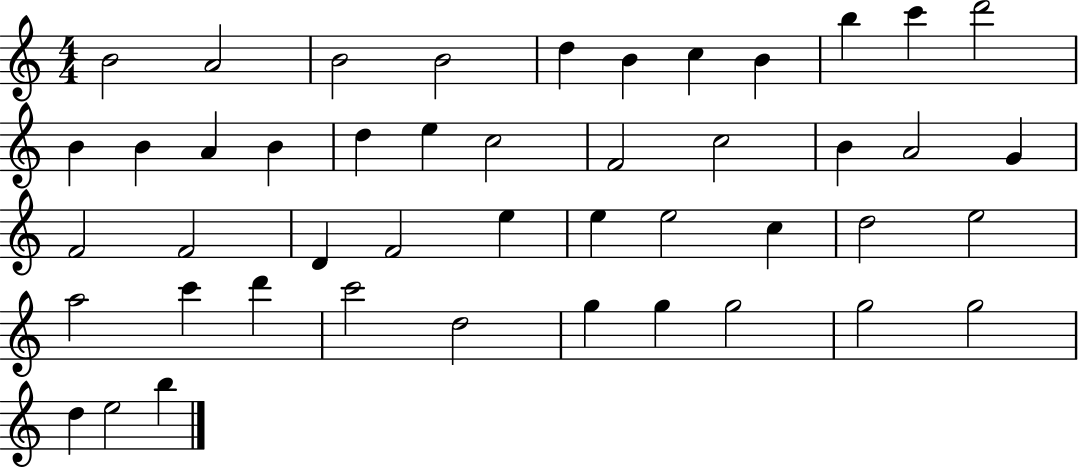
{
  \clef treble
  \numericTimeSignature
  \time 4/4
  \key c \major
  b'2 a'2 | b'2 b'2 | d''4 b'4 c''4 b'4 | b''4 c'''4 d'''2 | \break b'4 b'4 a'4 b'4 | d''4 e''4 c''2 | f'2 c''2 | b'4 a'2 g'4 | \break f'2 f'2 | d'4 f'2 e''4 | e''4 e''2 c''4 | d''2 e''2 | \break a''2 c'''4 d'''4 | c'''2 d''2 | g''4 g''4 g''2 | g''2 g''2 | \break d''4 e''2 b''4 | \bar "|."
}